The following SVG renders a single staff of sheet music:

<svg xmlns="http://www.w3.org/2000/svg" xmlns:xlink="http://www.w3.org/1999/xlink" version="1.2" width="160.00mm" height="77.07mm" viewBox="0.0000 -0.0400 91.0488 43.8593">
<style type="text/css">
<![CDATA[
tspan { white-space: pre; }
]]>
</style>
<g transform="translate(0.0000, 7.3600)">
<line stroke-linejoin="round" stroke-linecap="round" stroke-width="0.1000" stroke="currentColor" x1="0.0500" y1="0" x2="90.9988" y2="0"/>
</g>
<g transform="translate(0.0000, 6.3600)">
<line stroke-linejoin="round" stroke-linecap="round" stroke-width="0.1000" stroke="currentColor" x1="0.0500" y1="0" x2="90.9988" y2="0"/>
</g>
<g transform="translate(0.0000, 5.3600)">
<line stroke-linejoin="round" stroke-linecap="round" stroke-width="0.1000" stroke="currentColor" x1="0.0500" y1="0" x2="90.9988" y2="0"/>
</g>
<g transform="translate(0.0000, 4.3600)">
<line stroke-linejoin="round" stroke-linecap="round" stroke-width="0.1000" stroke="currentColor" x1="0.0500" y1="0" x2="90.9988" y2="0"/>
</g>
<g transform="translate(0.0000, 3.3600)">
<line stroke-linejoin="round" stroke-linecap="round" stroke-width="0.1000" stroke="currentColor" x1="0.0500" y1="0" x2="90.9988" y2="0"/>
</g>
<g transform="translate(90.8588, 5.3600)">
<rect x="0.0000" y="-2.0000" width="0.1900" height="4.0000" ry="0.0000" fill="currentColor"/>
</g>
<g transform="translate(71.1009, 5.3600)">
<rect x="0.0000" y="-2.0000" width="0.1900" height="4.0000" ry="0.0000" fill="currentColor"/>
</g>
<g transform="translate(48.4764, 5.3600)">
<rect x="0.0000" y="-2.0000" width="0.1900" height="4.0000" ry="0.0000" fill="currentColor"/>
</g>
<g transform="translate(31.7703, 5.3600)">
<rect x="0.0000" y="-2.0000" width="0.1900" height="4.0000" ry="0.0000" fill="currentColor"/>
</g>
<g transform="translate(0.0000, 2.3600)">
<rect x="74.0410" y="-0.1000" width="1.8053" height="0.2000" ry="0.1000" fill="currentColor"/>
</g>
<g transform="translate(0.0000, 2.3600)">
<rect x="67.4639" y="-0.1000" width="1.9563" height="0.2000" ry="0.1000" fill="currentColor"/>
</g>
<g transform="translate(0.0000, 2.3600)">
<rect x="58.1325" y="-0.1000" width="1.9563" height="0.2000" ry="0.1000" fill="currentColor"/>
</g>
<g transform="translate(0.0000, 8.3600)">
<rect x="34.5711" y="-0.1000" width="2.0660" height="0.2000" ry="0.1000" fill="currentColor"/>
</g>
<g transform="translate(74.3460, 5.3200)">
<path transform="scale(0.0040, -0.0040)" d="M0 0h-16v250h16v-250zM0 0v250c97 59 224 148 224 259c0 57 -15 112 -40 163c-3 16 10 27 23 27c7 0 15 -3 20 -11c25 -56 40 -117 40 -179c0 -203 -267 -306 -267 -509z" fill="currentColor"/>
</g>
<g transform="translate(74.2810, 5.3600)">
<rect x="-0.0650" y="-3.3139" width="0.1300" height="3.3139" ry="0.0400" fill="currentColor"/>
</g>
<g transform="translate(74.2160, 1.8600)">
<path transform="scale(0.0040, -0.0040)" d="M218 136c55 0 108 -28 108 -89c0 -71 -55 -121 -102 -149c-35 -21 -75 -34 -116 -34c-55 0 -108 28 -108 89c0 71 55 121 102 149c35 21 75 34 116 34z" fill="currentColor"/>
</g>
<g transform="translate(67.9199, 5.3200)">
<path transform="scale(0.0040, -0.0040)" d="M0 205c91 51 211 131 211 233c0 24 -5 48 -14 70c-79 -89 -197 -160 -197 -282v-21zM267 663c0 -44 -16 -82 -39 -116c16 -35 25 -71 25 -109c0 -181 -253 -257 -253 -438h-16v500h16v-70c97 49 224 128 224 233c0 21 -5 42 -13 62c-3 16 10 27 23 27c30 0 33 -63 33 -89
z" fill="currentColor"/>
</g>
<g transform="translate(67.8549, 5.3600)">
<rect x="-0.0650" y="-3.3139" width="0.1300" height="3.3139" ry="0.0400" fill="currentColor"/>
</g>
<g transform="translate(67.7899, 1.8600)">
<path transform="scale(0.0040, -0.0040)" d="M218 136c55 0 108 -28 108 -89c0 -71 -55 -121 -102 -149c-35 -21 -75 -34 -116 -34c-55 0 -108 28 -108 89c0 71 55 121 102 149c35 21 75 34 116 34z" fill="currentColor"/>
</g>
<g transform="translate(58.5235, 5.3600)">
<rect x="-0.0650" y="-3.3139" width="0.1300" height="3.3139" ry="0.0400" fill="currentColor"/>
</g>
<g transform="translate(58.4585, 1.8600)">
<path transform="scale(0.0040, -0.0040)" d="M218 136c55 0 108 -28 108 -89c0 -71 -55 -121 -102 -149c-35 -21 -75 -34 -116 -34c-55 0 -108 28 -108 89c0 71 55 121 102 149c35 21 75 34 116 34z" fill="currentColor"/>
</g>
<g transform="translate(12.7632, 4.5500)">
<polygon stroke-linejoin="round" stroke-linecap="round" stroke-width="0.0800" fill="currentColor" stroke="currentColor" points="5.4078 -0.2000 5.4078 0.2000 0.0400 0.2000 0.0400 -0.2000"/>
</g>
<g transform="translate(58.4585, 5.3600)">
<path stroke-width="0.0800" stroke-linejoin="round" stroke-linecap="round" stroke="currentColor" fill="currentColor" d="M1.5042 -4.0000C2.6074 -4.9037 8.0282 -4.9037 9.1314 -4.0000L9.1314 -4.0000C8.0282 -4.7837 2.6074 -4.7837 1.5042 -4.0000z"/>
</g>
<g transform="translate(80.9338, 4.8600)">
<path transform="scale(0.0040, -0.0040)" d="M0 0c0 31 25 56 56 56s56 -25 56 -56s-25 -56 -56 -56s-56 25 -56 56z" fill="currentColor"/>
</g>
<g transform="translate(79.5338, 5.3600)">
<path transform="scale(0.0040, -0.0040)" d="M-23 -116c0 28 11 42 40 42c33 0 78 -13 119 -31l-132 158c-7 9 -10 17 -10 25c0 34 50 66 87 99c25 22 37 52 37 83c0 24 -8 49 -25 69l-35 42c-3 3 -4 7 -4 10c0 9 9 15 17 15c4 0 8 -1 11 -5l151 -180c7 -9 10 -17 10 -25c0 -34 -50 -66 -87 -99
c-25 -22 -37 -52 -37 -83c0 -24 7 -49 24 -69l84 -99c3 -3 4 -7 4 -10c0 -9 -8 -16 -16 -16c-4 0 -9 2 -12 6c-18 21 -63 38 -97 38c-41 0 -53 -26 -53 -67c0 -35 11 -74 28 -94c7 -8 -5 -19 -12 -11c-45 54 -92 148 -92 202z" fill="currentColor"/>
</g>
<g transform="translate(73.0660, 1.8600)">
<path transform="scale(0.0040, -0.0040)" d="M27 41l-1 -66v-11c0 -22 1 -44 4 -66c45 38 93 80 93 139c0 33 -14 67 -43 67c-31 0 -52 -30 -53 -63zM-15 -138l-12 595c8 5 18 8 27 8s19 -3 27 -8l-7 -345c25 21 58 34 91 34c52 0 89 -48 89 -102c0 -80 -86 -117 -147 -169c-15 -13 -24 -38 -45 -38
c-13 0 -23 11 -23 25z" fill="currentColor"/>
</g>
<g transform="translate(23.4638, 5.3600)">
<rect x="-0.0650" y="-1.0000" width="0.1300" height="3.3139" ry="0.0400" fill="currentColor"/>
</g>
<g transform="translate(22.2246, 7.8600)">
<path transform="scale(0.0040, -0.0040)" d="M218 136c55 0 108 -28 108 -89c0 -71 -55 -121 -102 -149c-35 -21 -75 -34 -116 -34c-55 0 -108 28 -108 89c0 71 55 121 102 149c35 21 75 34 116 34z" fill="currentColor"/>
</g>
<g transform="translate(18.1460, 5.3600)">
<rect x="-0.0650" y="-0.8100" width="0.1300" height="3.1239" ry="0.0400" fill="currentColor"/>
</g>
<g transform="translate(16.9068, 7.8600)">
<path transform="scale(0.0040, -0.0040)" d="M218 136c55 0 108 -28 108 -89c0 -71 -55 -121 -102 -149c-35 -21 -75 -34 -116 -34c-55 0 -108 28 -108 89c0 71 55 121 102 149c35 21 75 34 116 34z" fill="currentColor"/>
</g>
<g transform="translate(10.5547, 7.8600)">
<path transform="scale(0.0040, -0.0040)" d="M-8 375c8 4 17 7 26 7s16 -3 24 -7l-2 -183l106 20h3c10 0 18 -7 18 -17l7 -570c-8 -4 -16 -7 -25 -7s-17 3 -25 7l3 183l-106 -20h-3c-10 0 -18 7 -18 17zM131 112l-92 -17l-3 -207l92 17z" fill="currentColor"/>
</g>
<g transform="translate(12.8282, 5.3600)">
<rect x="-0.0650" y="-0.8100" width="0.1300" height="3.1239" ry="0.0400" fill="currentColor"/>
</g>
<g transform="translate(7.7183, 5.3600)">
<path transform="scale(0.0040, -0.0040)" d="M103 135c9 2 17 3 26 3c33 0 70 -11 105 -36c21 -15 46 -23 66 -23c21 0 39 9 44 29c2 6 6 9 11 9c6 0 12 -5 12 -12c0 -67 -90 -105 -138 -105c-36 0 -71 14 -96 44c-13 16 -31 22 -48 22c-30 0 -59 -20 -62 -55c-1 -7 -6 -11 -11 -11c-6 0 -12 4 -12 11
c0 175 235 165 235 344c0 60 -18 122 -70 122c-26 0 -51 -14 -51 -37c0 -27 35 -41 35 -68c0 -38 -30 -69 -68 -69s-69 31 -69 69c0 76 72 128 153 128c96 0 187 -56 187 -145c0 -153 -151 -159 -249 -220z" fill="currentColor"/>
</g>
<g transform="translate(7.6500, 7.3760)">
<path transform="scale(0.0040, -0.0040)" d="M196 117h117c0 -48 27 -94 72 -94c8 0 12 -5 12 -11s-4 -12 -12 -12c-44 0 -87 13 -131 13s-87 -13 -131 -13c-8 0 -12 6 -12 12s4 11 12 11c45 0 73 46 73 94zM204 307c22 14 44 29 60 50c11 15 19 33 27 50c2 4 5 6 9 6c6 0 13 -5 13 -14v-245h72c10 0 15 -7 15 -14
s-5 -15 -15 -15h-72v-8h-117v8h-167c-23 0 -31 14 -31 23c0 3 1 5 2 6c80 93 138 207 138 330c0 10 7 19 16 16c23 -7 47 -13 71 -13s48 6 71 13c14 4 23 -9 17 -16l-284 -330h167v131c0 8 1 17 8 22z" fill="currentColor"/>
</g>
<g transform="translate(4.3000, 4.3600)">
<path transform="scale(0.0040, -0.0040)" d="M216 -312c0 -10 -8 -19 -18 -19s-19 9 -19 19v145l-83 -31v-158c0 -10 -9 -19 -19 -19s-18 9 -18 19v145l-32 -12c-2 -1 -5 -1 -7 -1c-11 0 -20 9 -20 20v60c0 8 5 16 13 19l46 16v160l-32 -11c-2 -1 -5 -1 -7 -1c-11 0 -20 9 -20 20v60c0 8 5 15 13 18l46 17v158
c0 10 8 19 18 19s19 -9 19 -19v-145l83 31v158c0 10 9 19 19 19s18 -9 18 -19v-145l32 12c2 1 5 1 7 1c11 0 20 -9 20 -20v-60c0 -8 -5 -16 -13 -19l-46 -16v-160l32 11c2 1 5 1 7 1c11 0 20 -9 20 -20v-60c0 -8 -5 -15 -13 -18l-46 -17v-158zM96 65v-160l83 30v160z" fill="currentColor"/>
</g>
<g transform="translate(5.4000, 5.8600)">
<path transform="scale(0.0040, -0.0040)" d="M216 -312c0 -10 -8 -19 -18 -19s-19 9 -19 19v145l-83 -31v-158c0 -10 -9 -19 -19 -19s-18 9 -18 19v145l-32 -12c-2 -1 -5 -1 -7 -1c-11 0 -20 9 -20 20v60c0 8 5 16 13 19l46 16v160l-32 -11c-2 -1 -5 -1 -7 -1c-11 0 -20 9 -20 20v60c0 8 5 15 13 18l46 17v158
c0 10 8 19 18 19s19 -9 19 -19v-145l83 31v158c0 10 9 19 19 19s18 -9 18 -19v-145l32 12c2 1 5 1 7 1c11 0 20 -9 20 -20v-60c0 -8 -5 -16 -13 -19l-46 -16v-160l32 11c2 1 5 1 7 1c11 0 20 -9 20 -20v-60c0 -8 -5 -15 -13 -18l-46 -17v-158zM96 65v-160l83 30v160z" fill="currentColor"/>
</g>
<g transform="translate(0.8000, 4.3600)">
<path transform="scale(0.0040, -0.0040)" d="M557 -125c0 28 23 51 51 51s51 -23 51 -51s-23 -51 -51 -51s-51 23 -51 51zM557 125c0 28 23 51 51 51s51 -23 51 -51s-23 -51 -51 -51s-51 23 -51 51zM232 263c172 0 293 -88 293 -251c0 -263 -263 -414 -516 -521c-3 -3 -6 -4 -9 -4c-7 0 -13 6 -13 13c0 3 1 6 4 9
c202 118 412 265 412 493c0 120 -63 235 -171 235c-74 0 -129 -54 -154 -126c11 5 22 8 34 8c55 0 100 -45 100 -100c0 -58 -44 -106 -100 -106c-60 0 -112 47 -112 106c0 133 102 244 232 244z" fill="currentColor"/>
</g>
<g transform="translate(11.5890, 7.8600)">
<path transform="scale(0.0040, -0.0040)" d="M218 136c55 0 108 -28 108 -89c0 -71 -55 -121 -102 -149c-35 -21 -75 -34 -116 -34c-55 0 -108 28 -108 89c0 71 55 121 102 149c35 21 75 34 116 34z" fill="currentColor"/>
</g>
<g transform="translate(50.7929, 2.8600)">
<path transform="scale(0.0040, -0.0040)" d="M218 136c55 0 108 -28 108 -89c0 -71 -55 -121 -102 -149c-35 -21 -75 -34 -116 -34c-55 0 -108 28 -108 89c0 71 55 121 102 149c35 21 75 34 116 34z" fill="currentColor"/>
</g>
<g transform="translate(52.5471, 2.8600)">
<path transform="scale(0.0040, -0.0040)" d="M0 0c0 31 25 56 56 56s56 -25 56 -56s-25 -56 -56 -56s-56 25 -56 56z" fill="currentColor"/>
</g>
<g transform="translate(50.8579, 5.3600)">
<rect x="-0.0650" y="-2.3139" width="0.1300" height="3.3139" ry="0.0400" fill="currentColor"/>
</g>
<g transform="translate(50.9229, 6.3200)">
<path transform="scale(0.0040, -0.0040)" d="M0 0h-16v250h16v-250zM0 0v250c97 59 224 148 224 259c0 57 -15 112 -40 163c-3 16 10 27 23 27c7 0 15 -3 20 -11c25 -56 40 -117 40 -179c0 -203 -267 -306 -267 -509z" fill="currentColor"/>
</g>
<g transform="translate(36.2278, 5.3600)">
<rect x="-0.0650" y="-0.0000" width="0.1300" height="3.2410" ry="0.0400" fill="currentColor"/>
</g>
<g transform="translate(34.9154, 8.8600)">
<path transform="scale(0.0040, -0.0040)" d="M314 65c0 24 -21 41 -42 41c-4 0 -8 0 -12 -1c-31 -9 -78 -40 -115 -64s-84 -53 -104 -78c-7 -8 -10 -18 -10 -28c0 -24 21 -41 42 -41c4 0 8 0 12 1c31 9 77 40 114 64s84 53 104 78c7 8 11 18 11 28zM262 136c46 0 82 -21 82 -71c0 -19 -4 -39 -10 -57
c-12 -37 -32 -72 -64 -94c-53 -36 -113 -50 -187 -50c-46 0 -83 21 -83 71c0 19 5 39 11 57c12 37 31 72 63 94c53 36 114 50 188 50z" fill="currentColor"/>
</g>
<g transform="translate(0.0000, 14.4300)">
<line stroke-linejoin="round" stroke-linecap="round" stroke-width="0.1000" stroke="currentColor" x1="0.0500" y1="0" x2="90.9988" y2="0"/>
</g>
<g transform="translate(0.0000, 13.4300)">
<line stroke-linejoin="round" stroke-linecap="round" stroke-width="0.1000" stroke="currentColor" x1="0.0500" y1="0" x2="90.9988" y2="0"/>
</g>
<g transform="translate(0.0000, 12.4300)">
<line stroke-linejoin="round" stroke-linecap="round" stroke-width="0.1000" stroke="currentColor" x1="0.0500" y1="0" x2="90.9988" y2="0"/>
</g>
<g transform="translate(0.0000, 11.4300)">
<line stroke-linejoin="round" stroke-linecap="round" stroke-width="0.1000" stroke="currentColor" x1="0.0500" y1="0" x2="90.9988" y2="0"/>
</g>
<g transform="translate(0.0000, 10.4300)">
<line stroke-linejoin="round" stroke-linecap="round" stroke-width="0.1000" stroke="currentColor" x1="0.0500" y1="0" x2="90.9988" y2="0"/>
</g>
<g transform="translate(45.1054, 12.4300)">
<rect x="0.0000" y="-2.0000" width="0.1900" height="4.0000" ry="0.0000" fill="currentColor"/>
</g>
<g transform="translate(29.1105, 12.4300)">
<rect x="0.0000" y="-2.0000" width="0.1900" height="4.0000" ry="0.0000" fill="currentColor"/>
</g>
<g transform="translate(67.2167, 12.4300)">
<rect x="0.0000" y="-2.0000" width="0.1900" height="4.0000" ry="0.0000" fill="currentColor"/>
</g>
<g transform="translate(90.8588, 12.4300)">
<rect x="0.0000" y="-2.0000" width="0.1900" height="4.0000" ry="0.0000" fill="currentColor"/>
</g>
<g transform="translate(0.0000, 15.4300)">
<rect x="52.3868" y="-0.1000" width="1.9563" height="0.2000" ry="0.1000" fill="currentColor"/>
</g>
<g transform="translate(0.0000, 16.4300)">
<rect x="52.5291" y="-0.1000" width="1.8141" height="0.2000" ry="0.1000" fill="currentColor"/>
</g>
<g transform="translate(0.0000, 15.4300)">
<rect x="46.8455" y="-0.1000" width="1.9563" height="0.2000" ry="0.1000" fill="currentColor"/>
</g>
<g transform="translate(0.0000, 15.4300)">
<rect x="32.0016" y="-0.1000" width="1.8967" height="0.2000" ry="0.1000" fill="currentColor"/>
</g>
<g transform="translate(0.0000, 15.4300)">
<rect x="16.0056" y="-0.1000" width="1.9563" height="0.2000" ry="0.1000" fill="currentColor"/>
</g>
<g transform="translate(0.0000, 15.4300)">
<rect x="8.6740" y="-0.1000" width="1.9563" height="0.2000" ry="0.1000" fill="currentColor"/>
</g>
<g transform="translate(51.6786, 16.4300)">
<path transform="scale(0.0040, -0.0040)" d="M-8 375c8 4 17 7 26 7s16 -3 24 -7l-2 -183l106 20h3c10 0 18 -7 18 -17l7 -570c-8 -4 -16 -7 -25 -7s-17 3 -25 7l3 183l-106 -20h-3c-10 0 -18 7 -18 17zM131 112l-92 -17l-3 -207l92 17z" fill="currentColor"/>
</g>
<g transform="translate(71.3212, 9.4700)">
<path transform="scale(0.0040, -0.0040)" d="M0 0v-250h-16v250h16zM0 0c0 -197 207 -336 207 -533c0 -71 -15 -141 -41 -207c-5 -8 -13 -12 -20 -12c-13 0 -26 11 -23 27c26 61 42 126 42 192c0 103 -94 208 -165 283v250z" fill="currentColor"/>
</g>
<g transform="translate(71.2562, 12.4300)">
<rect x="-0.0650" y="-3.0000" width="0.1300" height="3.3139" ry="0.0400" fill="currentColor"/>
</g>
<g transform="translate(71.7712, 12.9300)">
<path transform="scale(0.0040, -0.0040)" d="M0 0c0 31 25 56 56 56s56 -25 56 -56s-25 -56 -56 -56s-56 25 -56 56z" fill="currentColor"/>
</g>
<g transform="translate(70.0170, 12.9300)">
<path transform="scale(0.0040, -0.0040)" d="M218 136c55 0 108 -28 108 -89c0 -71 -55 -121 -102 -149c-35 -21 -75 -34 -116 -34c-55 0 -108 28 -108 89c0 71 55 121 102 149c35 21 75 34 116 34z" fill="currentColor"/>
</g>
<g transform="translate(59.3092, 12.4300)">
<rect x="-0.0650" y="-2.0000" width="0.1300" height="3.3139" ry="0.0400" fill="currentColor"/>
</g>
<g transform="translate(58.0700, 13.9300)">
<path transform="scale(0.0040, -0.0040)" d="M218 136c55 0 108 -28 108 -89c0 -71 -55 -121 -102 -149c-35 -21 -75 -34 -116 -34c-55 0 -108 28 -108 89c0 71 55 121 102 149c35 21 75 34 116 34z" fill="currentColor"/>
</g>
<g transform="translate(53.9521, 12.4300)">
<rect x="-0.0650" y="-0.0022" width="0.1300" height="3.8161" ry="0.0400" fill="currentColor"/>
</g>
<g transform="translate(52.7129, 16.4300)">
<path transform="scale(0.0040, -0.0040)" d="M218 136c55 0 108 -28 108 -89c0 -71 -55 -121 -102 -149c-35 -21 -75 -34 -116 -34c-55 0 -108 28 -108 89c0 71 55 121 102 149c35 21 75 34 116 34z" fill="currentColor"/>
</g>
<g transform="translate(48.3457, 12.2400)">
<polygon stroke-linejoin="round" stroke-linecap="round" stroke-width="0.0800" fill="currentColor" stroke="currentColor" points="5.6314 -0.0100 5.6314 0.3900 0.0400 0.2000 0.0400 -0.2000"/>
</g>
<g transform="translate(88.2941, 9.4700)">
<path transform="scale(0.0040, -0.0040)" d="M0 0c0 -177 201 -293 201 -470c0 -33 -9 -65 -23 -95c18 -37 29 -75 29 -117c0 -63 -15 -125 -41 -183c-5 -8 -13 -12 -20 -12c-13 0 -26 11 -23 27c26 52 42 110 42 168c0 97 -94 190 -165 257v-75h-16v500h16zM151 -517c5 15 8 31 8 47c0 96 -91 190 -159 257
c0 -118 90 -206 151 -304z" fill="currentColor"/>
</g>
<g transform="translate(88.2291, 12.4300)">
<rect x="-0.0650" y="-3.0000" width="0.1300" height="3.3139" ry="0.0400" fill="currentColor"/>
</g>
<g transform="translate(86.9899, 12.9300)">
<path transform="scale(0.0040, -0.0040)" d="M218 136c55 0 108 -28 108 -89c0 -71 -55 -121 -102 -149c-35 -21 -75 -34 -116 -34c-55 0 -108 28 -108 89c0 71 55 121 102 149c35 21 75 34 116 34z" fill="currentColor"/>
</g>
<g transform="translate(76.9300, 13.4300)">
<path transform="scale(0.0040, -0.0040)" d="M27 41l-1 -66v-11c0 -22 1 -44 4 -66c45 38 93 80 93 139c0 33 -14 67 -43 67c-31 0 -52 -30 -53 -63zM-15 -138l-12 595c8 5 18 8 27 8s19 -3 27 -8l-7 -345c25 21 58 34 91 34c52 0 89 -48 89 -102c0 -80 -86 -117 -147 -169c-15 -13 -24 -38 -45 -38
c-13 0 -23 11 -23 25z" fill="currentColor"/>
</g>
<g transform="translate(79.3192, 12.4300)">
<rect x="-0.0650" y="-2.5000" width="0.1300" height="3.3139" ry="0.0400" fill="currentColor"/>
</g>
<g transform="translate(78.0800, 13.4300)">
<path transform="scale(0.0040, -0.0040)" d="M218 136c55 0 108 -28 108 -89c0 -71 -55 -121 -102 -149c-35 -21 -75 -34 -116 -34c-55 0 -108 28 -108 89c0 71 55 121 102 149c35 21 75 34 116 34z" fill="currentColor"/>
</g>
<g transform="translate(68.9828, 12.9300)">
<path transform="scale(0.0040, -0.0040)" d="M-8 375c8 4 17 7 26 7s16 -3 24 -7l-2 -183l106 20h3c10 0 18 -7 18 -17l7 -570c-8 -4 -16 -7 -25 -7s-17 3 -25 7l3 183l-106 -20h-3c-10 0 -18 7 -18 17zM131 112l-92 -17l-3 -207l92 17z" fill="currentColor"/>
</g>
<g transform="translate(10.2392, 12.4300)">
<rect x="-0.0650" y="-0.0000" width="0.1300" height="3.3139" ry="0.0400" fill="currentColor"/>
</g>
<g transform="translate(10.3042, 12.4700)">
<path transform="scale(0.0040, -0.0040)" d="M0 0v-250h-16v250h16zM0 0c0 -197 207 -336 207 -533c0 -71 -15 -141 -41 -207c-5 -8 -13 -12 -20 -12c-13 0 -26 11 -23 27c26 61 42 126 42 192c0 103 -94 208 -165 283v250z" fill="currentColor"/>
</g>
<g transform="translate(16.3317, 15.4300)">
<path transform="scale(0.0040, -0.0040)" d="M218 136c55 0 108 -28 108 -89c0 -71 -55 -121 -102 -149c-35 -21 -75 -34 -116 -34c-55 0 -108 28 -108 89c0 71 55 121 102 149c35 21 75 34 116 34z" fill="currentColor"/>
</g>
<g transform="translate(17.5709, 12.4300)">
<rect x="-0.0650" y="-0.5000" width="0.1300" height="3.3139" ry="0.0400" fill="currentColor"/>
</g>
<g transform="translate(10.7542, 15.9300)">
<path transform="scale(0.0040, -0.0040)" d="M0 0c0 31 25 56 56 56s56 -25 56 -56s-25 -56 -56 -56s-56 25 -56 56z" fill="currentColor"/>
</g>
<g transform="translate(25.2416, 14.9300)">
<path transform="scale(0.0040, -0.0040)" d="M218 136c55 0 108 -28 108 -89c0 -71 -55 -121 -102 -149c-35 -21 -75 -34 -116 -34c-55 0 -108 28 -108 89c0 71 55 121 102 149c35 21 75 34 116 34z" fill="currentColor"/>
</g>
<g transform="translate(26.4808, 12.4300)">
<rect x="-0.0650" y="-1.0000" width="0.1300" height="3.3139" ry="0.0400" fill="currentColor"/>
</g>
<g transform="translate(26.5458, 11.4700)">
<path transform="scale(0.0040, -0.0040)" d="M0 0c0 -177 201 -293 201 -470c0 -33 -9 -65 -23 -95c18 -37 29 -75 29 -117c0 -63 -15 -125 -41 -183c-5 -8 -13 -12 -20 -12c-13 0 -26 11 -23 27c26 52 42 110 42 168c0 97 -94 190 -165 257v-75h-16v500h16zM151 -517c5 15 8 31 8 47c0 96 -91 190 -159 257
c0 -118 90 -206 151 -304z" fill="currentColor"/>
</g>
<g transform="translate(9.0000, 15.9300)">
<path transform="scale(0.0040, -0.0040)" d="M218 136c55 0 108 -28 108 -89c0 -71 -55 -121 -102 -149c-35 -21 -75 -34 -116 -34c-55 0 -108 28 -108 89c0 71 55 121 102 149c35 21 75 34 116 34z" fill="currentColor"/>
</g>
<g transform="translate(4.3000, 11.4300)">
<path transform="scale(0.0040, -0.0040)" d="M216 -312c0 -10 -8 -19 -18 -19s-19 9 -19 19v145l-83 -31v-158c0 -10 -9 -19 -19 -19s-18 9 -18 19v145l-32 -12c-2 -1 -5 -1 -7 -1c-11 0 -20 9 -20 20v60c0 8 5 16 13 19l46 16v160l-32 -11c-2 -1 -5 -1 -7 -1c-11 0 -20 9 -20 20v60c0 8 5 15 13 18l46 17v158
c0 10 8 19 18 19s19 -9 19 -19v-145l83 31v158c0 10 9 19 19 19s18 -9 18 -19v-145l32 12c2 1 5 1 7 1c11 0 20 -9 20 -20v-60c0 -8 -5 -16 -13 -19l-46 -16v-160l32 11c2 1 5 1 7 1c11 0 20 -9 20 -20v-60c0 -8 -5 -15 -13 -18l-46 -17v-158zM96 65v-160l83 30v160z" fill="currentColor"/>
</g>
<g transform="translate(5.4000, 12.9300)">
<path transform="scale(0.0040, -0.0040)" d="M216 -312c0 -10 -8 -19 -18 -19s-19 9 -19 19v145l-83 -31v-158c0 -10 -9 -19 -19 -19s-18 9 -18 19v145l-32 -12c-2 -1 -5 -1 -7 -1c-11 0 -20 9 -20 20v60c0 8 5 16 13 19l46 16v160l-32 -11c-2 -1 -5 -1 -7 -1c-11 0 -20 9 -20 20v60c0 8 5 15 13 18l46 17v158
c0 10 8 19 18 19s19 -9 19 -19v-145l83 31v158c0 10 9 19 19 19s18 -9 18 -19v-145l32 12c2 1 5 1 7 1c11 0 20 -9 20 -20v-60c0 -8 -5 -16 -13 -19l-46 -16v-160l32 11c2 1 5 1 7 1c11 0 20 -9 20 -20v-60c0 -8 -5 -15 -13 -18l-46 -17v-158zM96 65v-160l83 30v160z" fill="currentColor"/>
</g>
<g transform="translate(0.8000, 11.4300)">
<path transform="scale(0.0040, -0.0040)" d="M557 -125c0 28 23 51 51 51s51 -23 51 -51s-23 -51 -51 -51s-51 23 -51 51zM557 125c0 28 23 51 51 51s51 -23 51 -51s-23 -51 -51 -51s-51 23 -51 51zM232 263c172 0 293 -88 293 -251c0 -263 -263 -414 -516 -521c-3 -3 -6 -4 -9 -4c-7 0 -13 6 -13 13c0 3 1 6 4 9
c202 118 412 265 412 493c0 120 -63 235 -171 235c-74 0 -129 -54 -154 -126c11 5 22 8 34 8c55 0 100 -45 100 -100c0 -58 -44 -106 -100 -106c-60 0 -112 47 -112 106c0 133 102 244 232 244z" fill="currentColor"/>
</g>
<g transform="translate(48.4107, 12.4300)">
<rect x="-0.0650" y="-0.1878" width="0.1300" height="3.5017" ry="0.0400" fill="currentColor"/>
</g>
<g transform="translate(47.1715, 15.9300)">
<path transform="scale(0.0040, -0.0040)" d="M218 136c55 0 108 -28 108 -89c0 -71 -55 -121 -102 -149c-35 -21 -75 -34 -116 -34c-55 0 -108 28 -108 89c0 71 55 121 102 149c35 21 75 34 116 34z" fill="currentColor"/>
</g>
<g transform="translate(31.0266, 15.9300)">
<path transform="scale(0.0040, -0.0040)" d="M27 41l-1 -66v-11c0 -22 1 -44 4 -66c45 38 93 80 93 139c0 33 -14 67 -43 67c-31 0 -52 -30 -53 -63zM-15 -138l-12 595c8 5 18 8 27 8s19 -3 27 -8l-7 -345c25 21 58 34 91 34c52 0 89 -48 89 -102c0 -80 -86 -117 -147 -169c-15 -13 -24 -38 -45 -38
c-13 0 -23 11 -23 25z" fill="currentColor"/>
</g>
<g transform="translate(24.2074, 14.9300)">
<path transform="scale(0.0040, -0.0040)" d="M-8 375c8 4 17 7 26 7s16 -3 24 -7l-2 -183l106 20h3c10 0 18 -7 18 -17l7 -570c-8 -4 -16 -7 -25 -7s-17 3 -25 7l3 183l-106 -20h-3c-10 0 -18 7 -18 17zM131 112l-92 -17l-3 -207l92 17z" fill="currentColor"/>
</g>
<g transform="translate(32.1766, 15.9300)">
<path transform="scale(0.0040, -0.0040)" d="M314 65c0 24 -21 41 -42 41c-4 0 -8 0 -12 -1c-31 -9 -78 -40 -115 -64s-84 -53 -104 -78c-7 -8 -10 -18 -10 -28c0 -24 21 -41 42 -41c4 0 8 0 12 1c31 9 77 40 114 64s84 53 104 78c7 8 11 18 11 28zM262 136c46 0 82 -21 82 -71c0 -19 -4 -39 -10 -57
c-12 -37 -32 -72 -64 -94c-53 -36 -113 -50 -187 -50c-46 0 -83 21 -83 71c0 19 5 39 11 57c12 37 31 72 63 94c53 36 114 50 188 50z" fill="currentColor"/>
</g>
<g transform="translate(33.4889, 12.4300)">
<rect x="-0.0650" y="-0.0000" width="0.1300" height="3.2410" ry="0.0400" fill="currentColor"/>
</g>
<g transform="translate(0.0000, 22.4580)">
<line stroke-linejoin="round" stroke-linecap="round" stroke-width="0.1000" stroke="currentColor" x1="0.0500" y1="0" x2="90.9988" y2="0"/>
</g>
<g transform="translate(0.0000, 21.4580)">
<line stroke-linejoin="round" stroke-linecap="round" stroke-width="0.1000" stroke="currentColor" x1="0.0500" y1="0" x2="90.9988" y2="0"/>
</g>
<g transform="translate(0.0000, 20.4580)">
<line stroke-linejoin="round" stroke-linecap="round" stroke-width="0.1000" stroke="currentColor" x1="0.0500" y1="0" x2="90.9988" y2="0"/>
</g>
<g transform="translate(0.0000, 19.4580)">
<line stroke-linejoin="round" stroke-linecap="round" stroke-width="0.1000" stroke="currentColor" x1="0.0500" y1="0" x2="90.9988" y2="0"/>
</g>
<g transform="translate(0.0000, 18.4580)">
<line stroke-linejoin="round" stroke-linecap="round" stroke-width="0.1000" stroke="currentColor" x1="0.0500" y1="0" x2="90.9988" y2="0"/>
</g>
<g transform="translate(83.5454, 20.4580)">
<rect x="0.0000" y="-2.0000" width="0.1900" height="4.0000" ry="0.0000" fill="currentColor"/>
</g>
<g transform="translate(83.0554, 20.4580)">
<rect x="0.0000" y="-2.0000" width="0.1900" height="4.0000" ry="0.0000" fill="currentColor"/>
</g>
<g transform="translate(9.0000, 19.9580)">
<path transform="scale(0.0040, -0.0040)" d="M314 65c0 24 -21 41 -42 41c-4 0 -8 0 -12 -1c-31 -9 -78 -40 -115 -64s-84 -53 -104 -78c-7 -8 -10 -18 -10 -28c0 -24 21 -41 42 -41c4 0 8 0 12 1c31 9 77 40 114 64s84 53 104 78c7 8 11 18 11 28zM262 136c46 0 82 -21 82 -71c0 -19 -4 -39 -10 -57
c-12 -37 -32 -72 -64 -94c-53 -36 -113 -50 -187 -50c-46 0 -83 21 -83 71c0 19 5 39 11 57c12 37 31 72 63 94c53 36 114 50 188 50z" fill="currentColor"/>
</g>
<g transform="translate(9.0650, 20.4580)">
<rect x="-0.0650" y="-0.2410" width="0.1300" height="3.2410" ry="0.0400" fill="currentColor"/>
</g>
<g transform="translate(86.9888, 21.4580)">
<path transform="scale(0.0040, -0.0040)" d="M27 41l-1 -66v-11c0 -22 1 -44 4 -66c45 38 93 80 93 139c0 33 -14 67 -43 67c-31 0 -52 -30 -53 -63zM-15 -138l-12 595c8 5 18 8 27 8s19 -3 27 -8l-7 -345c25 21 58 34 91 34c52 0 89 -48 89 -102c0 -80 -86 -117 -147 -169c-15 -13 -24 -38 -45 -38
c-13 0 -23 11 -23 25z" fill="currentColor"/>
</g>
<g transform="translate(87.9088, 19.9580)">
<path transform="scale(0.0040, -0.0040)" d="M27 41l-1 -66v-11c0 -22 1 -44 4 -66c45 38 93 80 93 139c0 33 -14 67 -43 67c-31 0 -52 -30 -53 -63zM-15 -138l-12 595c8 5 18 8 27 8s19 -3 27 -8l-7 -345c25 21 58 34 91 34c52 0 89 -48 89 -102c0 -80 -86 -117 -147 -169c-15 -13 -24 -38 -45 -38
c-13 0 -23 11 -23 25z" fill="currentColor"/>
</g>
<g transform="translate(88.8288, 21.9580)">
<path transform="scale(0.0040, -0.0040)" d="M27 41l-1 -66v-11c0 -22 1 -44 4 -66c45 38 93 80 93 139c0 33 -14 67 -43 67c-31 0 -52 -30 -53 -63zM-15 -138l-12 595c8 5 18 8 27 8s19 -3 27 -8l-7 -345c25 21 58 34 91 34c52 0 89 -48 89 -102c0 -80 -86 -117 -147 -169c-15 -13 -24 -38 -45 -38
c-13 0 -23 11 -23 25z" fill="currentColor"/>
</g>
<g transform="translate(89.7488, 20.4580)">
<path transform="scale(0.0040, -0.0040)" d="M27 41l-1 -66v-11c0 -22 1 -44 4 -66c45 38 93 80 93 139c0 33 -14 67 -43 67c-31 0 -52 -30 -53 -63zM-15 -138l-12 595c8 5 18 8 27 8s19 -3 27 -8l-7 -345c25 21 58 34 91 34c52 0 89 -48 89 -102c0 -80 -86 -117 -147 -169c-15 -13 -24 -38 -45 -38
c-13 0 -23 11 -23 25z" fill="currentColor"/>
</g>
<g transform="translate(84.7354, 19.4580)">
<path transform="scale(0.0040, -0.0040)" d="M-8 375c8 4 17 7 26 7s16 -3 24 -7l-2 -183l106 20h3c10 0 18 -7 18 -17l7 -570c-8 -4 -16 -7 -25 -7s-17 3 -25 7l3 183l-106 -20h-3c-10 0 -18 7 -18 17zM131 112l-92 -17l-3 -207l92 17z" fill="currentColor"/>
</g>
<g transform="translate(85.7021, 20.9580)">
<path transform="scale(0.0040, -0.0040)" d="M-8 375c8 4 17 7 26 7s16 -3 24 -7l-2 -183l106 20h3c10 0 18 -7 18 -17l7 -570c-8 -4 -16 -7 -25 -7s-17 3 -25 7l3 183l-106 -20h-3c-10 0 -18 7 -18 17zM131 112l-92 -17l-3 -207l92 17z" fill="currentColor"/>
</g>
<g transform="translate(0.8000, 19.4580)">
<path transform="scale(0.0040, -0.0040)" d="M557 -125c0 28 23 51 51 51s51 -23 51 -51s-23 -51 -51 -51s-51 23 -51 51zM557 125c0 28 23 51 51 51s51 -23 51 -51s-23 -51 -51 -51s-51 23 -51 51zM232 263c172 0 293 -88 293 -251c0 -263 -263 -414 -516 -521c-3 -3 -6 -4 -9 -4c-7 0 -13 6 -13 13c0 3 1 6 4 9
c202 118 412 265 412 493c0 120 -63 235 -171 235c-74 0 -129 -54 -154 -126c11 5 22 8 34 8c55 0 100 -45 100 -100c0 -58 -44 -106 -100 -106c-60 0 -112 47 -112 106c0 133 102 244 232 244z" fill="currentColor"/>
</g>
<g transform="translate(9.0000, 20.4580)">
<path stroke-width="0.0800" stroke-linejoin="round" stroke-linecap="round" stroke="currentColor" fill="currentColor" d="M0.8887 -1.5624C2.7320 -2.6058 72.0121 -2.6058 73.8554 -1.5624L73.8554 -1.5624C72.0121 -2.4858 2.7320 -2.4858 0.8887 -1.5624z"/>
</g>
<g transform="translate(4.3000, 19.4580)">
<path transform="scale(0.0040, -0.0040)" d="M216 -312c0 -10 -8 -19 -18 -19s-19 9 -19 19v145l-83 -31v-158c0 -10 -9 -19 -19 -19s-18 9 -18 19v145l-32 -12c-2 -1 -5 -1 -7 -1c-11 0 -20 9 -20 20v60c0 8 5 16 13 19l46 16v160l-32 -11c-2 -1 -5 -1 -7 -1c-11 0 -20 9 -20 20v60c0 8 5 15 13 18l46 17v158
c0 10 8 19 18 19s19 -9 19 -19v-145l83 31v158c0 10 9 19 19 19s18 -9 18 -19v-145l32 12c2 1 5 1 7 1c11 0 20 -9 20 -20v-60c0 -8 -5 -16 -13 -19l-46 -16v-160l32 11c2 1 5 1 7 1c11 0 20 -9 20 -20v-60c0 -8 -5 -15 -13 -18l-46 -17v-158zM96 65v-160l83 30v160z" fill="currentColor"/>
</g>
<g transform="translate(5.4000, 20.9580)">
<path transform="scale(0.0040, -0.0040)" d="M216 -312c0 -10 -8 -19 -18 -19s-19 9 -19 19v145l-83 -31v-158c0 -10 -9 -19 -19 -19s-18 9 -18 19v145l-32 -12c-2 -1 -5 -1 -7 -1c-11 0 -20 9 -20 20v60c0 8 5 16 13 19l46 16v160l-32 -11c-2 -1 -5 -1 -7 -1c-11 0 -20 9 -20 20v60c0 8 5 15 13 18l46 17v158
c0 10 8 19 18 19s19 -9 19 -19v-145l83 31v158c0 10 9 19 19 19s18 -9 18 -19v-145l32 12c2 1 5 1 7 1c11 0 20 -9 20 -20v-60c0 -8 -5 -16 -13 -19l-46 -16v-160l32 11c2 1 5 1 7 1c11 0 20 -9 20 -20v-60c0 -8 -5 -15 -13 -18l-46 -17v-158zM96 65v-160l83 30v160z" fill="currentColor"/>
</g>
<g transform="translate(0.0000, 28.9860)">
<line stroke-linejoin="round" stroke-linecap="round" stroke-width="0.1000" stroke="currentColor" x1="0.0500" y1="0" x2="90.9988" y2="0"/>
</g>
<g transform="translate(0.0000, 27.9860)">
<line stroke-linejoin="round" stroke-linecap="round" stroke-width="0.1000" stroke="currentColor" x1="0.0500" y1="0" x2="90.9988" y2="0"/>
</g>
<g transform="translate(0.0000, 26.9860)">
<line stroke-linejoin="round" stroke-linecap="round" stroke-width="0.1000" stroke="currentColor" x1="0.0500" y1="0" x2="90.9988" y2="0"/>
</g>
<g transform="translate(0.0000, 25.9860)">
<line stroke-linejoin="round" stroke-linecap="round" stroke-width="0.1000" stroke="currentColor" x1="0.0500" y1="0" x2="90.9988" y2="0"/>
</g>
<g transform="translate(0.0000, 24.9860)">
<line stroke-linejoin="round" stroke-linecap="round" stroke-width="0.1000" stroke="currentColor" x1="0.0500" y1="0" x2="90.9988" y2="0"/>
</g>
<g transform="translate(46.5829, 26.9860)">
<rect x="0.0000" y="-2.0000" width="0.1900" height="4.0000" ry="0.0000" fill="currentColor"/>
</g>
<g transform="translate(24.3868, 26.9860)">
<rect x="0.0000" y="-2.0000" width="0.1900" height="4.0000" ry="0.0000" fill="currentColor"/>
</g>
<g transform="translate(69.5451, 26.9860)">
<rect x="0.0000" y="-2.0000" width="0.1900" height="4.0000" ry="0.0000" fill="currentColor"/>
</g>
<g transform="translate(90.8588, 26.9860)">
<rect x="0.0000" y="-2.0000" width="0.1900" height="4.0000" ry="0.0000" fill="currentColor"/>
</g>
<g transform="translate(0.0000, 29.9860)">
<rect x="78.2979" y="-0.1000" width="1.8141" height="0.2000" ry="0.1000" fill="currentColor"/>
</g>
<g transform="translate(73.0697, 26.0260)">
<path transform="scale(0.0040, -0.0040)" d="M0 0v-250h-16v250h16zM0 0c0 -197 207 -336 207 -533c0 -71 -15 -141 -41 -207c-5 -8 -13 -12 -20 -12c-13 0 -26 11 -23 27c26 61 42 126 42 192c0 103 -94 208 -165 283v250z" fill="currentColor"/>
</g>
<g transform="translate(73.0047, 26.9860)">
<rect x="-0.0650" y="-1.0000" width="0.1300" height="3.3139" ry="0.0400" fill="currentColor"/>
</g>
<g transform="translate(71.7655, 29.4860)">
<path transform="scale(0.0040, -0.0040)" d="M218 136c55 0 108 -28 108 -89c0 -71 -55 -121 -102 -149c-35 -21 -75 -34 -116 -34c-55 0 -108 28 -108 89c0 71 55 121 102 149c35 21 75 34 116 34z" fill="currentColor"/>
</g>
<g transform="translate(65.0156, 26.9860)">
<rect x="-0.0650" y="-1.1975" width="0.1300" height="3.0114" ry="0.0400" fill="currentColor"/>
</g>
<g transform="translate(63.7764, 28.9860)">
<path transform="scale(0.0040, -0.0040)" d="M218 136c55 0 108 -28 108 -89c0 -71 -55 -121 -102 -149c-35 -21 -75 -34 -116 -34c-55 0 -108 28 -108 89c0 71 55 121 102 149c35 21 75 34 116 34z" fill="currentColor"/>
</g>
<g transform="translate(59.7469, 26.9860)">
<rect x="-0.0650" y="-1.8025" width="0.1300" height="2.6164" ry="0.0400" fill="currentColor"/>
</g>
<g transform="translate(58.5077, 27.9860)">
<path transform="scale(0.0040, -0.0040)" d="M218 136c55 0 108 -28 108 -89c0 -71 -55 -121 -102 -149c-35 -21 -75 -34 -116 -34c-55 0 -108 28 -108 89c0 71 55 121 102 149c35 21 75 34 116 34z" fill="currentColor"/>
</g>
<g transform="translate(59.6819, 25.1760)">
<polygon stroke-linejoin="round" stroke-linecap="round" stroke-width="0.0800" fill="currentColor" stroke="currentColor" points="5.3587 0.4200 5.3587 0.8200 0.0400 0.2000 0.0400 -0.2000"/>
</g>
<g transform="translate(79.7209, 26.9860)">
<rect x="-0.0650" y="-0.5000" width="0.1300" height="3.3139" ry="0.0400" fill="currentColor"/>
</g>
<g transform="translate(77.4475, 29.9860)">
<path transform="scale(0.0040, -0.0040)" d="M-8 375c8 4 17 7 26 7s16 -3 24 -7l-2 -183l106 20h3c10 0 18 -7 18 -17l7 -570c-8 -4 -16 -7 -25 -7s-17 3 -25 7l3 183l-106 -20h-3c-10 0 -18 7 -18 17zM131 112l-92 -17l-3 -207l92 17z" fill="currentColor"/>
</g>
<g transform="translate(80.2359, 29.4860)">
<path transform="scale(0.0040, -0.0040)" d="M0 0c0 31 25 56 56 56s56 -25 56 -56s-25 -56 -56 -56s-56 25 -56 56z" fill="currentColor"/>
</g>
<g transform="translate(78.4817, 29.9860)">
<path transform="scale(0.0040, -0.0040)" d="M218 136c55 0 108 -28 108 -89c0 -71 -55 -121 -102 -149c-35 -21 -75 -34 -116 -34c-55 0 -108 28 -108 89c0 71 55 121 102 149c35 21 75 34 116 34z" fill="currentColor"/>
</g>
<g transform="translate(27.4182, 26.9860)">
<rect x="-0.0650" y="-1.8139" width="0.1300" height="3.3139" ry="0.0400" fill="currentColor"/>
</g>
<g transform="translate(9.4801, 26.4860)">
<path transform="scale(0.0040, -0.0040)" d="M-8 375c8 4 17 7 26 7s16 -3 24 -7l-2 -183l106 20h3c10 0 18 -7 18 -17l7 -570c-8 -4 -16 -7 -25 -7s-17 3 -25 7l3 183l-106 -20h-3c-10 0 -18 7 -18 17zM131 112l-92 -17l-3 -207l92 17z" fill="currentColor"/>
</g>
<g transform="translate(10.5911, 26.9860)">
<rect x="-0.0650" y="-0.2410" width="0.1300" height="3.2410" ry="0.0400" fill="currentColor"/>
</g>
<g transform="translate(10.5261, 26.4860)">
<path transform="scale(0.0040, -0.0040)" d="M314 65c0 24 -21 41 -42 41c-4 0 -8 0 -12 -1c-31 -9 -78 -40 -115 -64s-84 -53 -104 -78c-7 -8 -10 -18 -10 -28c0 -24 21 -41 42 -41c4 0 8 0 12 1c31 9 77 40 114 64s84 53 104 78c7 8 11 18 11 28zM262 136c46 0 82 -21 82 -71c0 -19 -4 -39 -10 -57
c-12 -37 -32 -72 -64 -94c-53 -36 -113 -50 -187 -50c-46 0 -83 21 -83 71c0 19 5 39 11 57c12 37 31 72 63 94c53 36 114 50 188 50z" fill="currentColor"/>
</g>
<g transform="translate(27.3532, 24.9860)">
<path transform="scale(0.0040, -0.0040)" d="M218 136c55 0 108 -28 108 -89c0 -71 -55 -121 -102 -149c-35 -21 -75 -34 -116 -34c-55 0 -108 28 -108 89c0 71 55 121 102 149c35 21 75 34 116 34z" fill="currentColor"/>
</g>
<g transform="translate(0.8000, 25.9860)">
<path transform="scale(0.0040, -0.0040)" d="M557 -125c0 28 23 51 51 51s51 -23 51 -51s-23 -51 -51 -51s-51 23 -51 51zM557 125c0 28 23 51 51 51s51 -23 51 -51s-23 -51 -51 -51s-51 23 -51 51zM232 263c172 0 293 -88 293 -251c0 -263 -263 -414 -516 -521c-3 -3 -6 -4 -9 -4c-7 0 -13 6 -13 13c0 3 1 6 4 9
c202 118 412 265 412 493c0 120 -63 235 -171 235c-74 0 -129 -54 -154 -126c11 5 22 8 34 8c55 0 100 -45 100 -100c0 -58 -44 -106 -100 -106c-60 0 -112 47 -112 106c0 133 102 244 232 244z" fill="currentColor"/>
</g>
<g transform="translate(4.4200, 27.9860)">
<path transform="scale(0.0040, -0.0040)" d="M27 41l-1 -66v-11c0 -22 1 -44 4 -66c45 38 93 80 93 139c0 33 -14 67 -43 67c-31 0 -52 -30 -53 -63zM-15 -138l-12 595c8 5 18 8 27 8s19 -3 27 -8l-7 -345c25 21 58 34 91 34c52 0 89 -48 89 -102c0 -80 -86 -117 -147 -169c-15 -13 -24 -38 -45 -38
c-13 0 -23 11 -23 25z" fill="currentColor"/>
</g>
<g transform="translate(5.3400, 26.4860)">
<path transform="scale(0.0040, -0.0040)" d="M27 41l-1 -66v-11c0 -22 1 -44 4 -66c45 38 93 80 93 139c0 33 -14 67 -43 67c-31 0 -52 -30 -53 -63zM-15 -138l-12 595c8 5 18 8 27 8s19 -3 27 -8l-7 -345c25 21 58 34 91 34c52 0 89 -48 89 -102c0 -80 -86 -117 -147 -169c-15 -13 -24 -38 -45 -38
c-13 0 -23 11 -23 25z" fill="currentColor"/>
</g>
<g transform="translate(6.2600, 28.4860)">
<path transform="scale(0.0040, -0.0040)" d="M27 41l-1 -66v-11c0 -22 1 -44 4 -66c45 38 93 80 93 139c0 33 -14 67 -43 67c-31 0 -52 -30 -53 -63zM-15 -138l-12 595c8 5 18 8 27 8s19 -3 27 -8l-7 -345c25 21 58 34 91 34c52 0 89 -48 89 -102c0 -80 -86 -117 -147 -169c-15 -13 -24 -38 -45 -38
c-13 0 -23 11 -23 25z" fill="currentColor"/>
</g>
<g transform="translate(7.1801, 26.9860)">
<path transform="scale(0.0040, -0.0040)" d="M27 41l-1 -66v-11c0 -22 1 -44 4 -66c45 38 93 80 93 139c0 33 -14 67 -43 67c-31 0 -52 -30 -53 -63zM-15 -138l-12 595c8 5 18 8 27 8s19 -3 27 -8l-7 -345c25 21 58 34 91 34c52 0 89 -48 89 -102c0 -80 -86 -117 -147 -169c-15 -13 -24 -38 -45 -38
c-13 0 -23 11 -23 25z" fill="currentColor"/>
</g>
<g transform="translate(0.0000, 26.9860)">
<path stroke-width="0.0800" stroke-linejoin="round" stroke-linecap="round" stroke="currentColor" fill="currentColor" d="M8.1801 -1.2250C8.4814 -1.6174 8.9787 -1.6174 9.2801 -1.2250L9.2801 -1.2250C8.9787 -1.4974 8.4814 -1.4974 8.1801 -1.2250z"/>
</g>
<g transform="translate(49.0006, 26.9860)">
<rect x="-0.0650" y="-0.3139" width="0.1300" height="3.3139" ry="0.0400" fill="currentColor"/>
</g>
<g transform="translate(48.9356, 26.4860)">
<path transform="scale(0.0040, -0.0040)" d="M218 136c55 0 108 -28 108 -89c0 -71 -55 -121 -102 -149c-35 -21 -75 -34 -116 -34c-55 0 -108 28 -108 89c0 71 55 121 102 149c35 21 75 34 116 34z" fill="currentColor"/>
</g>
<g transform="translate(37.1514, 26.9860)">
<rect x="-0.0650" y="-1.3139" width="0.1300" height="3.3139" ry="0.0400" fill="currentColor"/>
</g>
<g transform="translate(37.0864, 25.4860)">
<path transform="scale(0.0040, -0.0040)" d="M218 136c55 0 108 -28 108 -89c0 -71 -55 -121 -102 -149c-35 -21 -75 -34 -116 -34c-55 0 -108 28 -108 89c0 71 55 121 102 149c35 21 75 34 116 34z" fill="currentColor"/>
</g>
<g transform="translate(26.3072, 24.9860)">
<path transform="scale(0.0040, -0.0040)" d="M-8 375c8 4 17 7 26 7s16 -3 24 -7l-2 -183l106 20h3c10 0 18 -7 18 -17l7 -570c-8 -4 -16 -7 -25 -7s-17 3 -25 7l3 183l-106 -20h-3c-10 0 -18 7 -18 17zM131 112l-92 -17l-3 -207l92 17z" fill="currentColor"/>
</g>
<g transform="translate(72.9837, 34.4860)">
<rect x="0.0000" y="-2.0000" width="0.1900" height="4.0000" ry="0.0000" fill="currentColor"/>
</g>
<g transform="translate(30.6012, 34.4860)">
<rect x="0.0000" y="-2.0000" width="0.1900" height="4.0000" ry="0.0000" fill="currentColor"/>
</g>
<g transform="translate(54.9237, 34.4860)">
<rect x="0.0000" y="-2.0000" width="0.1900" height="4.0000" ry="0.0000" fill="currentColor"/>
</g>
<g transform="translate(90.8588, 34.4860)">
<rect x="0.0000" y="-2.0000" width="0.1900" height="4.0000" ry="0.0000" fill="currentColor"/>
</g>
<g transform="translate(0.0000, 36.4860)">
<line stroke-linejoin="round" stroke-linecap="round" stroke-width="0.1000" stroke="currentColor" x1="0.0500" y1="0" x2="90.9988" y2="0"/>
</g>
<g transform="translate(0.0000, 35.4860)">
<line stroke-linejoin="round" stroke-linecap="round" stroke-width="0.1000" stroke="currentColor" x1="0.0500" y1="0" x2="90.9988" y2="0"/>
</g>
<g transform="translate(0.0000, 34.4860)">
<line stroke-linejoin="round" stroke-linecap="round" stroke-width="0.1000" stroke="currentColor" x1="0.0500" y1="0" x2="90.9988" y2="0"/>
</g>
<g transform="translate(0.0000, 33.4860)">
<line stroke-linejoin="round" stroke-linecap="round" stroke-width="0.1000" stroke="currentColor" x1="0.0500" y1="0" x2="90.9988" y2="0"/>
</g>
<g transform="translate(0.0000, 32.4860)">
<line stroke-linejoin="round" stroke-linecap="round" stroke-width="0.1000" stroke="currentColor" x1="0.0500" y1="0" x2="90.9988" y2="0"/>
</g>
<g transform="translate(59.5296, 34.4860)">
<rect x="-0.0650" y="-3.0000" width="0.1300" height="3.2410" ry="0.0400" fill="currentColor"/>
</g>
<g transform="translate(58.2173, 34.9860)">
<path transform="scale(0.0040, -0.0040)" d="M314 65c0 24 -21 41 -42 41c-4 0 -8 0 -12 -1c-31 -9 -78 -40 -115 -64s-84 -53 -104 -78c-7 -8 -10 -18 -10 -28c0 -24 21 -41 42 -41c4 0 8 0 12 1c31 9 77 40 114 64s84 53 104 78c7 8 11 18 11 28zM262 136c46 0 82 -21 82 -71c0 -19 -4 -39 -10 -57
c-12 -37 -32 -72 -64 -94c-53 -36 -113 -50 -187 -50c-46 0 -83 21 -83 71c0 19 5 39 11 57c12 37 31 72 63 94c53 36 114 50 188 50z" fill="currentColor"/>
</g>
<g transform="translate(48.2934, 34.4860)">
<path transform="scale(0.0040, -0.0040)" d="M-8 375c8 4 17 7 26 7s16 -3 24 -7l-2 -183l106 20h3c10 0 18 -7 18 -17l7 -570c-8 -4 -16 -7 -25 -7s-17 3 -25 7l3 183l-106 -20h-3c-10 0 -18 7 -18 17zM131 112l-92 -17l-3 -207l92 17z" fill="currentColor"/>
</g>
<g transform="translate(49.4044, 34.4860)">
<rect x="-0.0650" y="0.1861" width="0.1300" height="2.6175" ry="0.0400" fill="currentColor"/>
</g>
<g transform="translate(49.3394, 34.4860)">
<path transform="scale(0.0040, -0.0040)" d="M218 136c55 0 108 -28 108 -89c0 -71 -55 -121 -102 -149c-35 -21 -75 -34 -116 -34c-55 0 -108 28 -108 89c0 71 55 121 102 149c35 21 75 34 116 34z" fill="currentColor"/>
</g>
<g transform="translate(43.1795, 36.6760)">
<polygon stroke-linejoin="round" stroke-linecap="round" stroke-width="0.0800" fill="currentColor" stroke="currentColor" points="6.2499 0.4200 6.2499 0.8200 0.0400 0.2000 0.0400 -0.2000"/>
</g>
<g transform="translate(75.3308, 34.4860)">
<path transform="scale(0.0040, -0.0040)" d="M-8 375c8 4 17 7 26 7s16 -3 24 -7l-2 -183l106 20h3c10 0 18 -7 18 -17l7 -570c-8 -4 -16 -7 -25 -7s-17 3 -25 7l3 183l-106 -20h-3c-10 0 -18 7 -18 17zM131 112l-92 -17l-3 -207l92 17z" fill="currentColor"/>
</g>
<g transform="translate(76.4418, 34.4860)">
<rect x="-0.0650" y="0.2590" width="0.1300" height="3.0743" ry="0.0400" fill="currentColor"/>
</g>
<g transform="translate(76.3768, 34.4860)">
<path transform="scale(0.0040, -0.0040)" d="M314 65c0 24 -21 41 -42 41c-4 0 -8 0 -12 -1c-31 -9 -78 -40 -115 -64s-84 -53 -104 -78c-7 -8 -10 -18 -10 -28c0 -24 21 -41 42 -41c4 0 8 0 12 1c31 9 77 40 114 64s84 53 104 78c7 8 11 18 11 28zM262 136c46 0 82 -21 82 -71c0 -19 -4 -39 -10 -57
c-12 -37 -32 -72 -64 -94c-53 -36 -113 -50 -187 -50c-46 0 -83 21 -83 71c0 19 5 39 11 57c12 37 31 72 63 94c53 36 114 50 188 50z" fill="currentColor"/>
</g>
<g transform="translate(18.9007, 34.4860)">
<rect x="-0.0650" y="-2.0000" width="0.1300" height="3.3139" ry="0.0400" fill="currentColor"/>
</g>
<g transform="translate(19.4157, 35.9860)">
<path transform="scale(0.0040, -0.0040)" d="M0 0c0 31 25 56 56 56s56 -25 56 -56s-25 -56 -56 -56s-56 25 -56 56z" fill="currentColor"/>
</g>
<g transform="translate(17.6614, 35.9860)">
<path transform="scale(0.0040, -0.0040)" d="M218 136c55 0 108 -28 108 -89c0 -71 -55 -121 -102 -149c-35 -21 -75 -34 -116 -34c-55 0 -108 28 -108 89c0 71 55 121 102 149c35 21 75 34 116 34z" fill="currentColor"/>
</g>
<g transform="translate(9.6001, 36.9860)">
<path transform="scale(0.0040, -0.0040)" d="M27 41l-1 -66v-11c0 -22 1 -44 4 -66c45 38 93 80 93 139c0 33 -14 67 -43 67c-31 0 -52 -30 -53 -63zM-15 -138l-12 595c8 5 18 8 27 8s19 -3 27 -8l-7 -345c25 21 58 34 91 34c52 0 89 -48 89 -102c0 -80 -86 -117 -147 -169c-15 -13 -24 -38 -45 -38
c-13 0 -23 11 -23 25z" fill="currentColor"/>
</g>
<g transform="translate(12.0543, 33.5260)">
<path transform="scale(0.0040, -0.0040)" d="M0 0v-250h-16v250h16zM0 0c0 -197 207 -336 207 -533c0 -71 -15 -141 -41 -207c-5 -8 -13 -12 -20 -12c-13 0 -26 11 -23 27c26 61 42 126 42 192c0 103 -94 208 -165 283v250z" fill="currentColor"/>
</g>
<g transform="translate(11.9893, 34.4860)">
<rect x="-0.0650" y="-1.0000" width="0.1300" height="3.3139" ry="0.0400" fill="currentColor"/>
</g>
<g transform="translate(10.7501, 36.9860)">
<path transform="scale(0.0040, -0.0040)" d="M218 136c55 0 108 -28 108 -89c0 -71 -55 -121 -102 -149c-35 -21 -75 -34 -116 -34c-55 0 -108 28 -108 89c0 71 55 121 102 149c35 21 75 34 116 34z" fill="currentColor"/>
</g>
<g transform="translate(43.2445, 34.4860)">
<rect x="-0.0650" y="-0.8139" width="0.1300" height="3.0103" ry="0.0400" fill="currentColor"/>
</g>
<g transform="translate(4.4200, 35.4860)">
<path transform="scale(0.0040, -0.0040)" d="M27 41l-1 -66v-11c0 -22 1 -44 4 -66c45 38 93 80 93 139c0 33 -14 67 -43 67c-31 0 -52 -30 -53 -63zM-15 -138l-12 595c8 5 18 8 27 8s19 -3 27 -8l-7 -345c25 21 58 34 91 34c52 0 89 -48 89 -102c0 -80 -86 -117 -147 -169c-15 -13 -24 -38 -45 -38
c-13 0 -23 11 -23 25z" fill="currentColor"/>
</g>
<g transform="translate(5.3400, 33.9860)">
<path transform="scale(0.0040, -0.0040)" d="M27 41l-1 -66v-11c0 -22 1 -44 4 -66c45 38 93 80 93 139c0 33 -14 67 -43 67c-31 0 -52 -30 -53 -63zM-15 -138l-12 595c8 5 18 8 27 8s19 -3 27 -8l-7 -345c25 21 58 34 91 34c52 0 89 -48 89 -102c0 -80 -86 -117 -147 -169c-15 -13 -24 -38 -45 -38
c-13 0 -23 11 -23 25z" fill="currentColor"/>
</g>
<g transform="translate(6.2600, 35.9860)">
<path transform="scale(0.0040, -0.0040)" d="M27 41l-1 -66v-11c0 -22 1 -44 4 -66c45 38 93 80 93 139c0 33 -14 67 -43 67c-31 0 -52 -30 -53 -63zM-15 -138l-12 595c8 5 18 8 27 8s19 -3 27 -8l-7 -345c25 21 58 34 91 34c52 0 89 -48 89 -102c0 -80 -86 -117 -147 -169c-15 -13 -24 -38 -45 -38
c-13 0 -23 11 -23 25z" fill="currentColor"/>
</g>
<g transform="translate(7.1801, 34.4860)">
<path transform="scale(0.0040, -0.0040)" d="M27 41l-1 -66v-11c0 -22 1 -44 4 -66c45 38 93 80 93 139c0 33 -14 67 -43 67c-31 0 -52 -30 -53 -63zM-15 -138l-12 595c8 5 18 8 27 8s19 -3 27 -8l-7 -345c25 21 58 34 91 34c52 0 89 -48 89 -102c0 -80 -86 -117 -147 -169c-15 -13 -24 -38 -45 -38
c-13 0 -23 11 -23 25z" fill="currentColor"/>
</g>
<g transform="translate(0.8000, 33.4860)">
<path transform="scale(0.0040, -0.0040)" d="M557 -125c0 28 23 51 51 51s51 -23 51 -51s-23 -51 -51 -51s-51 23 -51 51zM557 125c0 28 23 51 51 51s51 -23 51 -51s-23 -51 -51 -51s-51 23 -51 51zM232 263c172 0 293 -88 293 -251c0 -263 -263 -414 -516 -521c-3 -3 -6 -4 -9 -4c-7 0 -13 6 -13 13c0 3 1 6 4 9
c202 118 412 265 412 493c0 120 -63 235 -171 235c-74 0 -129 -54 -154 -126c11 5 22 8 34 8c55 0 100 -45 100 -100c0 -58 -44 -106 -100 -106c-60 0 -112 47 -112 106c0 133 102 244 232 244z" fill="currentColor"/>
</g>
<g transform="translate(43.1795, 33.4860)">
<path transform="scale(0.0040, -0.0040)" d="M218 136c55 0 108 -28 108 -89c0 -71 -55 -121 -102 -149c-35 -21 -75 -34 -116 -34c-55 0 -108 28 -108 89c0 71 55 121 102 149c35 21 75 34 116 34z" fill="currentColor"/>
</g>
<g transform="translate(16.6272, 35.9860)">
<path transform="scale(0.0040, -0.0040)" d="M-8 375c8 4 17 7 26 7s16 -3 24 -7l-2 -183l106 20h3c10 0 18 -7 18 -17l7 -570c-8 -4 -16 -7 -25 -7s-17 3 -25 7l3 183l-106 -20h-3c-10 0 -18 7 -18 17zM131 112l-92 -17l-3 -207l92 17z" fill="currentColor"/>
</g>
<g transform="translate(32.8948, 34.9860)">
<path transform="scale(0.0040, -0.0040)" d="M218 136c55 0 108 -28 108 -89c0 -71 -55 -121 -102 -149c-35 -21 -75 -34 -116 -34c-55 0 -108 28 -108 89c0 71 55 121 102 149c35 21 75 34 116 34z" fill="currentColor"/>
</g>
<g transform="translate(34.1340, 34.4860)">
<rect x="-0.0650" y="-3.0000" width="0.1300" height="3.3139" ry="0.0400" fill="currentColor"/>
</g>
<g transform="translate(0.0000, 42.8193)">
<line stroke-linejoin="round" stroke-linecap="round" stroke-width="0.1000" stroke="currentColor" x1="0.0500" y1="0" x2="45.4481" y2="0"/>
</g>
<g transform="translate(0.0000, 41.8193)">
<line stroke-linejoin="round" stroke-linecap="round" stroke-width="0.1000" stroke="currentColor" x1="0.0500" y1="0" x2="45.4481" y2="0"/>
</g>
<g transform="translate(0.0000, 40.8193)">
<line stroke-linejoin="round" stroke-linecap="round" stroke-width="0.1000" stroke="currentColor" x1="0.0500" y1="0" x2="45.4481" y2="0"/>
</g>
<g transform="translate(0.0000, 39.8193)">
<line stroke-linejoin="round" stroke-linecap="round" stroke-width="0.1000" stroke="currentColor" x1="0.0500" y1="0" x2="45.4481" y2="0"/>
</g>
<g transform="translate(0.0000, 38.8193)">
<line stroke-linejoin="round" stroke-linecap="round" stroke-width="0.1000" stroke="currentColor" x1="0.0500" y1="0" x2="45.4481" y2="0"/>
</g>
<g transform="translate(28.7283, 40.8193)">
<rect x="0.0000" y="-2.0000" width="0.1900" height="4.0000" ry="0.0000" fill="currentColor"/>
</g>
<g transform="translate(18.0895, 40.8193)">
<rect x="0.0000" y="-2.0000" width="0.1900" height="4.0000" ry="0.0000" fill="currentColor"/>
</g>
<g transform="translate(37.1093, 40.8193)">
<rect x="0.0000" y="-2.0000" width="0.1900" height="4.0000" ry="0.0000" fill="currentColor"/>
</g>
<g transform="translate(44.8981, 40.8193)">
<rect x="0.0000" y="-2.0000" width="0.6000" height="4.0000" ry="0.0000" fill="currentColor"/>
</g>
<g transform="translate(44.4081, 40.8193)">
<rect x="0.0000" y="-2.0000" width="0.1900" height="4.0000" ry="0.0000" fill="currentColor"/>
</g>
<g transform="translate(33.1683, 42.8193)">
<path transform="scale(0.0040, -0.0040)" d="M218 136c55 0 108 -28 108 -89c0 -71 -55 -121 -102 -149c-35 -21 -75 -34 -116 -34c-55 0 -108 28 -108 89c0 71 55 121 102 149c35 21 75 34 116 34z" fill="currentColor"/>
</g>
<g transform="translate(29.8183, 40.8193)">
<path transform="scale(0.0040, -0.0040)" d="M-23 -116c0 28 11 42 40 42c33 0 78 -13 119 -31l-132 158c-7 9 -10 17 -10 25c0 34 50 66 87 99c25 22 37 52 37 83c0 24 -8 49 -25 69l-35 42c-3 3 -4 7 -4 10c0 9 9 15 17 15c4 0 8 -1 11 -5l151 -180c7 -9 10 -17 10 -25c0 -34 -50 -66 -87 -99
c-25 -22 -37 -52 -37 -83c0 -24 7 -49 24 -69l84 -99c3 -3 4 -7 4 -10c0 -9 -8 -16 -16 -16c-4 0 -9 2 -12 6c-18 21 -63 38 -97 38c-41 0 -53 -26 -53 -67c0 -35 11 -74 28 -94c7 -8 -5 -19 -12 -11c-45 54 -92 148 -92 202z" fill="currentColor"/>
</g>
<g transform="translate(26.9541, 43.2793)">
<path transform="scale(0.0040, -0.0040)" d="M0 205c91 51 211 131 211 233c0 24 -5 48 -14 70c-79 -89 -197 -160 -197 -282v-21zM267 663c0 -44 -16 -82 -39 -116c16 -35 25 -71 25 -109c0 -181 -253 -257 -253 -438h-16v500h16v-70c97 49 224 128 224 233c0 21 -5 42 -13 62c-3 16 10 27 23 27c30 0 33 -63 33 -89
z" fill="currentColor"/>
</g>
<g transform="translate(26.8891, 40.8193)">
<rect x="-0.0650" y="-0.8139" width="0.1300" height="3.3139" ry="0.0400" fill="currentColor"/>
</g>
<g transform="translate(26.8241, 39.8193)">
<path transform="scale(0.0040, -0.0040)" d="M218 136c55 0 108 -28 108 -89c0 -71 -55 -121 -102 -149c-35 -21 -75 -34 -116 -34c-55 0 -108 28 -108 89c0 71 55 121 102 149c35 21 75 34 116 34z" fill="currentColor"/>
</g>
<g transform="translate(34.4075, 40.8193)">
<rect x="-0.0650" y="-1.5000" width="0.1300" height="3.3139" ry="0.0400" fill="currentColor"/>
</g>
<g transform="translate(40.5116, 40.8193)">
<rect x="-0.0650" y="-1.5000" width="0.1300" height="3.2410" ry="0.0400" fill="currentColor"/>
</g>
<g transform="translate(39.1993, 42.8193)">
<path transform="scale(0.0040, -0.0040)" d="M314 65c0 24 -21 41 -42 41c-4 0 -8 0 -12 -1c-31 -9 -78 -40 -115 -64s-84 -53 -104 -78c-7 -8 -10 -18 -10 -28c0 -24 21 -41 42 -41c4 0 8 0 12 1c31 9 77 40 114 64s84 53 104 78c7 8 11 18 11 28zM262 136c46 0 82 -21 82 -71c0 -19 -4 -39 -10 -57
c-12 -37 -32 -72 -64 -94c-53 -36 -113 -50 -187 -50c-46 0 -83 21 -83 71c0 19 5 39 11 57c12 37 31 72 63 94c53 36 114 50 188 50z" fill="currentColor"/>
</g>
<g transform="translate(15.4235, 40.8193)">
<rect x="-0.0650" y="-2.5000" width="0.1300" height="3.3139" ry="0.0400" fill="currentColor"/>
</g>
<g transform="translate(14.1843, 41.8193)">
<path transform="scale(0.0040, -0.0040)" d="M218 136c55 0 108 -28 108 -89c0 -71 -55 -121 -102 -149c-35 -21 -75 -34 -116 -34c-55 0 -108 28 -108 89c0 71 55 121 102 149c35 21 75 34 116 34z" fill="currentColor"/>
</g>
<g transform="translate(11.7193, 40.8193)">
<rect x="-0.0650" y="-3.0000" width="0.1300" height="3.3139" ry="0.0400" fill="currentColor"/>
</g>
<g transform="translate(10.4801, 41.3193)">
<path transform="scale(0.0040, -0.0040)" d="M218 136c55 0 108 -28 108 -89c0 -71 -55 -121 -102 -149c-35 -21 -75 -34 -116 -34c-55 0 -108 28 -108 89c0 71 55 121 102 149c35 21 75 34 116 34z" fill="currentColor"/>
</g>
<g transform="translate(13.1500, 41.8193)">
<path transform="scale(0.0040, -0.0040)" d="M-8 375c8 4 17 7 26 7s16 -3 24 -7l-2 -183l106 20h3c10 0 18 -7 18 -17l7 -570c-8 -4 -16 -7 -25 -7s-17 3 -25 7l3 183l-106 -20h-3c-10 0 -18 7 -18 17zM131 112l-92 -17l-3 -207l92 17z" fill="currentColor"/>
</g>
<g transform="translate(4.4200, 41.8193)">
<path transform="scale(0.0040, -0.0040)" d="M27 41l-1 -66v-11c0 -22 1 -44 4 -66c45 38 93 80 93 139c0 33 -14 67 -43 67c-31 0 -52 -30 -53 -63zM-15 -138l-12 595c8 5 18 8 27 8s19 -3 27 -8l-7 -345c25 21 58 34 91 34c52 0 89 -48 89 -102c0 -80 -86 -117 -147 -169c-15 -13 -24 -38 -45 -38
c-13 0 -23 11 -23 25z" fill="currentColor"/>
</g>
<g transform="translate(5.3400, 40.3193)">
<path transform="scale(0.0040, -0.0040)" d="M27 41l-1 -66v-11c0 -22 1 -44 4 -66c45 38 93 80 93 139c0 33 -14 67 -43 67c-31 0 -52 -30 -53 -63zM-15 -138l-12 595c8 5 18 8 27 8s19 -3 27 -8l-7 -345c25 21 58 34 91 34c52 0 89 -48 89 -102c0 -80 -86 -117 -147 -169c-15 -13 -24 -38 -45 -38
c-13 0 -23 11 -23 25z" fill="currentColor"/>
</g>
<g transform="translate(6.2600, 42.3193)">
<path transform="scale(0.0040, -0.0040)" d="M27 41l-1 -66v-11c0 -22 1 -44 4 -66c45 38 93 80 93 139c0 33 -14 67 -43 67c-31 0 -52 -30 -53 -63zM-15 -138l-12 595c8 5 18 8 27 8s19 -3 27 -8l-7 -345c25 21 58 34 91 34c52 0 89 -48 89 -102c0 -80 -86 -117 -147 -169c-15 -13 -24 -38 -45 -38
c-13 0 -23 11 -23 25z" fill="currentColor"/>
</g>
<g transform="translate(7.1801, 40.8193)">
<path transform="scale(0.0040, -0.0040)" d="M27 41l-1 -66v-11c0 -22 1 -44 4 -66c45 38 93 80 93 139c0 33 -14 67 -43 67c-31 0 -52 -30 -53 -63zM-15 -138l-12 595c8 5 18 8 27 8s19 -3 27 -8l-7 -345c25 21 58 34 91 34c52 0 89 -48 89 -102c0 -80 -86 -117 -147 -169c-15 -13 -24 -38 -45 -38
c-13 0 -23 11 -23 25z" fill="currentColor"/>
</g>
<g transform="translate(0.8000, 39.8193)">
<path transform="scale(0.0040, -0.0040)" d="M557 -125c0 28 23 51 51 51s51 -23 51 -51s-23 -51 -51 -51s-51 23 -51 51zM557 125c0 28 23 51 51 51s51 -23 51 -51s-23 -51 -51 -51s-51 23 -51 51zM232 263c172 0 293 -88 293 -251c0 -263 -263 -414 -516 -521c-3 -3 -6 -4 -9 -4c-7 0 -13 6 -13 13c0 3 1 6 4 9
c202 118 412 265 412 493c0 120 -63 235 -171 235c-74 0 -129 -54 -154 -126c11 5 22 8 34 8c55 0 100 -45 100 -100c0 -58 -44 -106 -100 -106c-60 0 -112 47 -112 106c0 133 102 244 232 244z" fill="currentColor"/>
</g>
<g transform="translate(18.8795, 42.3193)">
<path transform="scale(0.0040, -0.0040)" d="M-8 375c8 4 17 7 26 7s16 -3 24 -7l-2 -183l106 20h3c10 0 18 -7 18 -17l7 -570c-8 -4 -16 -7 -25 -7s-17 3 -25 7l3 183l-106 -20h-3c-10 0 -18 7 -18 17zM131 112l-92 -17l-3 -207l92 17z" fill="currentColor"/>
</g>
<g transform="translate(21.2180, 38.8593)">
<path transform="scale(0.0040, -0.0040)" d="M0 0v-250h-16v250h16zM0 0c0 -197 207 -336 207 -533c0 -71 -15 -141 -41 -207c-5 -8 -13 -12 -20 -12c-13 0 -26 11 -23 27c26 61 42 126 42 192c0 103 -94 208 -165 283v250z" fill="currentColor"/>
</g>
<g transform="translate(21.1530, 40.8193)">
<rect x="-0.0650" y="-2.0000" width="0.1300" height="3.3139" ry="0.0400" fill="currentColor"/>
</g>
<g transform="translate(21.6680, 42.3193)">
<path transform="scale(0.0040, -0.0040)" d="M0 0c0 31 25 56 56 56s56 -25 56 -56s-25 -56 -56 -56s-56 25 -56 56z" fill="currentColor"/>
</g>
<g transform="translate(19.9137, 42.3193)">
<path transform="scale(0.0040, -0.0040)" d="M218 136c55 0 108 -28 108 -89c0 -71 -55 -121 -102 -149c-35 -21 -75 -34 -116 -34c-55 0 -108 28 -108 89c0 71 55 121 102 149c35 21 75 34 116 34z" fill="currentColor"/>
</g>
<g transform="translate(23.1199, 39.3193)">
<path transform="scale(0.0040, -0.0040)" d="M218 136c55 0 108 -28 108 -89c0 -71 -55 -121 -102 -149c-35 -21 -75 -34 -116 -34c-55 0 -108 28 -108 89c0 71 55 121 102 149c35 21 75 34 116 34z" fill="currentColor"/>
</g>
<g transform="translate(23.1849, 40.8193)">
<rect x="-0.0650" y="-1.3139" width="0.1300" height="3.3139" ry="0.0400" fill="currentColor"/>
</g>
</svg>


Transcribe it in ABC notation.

X:1
T:
M:2/4
L:1/8
K:D clef=bass
=F,, =F,, =F,,2 | D,,4 | B,3/2 D2- D/2 | _D z3 |
D,,3/2 E,,2 =F,,/2 | _D,,4 | D,, =C,, A,,2 | =C,3/2 _B,,2 =C,/2 |
E,4- ||
K:Ab clef=bass
=E,4 | =A,2 G,2 | E,2 B,, G,, | F,, =E,,3 |
_F,, =A,,3 | C,2 F, =D, | C,4 | =D,4 |
C,2 =B,,2 | =A,,3/2 G,2 F,/2 | z2 G,,2 | G,,4 |]